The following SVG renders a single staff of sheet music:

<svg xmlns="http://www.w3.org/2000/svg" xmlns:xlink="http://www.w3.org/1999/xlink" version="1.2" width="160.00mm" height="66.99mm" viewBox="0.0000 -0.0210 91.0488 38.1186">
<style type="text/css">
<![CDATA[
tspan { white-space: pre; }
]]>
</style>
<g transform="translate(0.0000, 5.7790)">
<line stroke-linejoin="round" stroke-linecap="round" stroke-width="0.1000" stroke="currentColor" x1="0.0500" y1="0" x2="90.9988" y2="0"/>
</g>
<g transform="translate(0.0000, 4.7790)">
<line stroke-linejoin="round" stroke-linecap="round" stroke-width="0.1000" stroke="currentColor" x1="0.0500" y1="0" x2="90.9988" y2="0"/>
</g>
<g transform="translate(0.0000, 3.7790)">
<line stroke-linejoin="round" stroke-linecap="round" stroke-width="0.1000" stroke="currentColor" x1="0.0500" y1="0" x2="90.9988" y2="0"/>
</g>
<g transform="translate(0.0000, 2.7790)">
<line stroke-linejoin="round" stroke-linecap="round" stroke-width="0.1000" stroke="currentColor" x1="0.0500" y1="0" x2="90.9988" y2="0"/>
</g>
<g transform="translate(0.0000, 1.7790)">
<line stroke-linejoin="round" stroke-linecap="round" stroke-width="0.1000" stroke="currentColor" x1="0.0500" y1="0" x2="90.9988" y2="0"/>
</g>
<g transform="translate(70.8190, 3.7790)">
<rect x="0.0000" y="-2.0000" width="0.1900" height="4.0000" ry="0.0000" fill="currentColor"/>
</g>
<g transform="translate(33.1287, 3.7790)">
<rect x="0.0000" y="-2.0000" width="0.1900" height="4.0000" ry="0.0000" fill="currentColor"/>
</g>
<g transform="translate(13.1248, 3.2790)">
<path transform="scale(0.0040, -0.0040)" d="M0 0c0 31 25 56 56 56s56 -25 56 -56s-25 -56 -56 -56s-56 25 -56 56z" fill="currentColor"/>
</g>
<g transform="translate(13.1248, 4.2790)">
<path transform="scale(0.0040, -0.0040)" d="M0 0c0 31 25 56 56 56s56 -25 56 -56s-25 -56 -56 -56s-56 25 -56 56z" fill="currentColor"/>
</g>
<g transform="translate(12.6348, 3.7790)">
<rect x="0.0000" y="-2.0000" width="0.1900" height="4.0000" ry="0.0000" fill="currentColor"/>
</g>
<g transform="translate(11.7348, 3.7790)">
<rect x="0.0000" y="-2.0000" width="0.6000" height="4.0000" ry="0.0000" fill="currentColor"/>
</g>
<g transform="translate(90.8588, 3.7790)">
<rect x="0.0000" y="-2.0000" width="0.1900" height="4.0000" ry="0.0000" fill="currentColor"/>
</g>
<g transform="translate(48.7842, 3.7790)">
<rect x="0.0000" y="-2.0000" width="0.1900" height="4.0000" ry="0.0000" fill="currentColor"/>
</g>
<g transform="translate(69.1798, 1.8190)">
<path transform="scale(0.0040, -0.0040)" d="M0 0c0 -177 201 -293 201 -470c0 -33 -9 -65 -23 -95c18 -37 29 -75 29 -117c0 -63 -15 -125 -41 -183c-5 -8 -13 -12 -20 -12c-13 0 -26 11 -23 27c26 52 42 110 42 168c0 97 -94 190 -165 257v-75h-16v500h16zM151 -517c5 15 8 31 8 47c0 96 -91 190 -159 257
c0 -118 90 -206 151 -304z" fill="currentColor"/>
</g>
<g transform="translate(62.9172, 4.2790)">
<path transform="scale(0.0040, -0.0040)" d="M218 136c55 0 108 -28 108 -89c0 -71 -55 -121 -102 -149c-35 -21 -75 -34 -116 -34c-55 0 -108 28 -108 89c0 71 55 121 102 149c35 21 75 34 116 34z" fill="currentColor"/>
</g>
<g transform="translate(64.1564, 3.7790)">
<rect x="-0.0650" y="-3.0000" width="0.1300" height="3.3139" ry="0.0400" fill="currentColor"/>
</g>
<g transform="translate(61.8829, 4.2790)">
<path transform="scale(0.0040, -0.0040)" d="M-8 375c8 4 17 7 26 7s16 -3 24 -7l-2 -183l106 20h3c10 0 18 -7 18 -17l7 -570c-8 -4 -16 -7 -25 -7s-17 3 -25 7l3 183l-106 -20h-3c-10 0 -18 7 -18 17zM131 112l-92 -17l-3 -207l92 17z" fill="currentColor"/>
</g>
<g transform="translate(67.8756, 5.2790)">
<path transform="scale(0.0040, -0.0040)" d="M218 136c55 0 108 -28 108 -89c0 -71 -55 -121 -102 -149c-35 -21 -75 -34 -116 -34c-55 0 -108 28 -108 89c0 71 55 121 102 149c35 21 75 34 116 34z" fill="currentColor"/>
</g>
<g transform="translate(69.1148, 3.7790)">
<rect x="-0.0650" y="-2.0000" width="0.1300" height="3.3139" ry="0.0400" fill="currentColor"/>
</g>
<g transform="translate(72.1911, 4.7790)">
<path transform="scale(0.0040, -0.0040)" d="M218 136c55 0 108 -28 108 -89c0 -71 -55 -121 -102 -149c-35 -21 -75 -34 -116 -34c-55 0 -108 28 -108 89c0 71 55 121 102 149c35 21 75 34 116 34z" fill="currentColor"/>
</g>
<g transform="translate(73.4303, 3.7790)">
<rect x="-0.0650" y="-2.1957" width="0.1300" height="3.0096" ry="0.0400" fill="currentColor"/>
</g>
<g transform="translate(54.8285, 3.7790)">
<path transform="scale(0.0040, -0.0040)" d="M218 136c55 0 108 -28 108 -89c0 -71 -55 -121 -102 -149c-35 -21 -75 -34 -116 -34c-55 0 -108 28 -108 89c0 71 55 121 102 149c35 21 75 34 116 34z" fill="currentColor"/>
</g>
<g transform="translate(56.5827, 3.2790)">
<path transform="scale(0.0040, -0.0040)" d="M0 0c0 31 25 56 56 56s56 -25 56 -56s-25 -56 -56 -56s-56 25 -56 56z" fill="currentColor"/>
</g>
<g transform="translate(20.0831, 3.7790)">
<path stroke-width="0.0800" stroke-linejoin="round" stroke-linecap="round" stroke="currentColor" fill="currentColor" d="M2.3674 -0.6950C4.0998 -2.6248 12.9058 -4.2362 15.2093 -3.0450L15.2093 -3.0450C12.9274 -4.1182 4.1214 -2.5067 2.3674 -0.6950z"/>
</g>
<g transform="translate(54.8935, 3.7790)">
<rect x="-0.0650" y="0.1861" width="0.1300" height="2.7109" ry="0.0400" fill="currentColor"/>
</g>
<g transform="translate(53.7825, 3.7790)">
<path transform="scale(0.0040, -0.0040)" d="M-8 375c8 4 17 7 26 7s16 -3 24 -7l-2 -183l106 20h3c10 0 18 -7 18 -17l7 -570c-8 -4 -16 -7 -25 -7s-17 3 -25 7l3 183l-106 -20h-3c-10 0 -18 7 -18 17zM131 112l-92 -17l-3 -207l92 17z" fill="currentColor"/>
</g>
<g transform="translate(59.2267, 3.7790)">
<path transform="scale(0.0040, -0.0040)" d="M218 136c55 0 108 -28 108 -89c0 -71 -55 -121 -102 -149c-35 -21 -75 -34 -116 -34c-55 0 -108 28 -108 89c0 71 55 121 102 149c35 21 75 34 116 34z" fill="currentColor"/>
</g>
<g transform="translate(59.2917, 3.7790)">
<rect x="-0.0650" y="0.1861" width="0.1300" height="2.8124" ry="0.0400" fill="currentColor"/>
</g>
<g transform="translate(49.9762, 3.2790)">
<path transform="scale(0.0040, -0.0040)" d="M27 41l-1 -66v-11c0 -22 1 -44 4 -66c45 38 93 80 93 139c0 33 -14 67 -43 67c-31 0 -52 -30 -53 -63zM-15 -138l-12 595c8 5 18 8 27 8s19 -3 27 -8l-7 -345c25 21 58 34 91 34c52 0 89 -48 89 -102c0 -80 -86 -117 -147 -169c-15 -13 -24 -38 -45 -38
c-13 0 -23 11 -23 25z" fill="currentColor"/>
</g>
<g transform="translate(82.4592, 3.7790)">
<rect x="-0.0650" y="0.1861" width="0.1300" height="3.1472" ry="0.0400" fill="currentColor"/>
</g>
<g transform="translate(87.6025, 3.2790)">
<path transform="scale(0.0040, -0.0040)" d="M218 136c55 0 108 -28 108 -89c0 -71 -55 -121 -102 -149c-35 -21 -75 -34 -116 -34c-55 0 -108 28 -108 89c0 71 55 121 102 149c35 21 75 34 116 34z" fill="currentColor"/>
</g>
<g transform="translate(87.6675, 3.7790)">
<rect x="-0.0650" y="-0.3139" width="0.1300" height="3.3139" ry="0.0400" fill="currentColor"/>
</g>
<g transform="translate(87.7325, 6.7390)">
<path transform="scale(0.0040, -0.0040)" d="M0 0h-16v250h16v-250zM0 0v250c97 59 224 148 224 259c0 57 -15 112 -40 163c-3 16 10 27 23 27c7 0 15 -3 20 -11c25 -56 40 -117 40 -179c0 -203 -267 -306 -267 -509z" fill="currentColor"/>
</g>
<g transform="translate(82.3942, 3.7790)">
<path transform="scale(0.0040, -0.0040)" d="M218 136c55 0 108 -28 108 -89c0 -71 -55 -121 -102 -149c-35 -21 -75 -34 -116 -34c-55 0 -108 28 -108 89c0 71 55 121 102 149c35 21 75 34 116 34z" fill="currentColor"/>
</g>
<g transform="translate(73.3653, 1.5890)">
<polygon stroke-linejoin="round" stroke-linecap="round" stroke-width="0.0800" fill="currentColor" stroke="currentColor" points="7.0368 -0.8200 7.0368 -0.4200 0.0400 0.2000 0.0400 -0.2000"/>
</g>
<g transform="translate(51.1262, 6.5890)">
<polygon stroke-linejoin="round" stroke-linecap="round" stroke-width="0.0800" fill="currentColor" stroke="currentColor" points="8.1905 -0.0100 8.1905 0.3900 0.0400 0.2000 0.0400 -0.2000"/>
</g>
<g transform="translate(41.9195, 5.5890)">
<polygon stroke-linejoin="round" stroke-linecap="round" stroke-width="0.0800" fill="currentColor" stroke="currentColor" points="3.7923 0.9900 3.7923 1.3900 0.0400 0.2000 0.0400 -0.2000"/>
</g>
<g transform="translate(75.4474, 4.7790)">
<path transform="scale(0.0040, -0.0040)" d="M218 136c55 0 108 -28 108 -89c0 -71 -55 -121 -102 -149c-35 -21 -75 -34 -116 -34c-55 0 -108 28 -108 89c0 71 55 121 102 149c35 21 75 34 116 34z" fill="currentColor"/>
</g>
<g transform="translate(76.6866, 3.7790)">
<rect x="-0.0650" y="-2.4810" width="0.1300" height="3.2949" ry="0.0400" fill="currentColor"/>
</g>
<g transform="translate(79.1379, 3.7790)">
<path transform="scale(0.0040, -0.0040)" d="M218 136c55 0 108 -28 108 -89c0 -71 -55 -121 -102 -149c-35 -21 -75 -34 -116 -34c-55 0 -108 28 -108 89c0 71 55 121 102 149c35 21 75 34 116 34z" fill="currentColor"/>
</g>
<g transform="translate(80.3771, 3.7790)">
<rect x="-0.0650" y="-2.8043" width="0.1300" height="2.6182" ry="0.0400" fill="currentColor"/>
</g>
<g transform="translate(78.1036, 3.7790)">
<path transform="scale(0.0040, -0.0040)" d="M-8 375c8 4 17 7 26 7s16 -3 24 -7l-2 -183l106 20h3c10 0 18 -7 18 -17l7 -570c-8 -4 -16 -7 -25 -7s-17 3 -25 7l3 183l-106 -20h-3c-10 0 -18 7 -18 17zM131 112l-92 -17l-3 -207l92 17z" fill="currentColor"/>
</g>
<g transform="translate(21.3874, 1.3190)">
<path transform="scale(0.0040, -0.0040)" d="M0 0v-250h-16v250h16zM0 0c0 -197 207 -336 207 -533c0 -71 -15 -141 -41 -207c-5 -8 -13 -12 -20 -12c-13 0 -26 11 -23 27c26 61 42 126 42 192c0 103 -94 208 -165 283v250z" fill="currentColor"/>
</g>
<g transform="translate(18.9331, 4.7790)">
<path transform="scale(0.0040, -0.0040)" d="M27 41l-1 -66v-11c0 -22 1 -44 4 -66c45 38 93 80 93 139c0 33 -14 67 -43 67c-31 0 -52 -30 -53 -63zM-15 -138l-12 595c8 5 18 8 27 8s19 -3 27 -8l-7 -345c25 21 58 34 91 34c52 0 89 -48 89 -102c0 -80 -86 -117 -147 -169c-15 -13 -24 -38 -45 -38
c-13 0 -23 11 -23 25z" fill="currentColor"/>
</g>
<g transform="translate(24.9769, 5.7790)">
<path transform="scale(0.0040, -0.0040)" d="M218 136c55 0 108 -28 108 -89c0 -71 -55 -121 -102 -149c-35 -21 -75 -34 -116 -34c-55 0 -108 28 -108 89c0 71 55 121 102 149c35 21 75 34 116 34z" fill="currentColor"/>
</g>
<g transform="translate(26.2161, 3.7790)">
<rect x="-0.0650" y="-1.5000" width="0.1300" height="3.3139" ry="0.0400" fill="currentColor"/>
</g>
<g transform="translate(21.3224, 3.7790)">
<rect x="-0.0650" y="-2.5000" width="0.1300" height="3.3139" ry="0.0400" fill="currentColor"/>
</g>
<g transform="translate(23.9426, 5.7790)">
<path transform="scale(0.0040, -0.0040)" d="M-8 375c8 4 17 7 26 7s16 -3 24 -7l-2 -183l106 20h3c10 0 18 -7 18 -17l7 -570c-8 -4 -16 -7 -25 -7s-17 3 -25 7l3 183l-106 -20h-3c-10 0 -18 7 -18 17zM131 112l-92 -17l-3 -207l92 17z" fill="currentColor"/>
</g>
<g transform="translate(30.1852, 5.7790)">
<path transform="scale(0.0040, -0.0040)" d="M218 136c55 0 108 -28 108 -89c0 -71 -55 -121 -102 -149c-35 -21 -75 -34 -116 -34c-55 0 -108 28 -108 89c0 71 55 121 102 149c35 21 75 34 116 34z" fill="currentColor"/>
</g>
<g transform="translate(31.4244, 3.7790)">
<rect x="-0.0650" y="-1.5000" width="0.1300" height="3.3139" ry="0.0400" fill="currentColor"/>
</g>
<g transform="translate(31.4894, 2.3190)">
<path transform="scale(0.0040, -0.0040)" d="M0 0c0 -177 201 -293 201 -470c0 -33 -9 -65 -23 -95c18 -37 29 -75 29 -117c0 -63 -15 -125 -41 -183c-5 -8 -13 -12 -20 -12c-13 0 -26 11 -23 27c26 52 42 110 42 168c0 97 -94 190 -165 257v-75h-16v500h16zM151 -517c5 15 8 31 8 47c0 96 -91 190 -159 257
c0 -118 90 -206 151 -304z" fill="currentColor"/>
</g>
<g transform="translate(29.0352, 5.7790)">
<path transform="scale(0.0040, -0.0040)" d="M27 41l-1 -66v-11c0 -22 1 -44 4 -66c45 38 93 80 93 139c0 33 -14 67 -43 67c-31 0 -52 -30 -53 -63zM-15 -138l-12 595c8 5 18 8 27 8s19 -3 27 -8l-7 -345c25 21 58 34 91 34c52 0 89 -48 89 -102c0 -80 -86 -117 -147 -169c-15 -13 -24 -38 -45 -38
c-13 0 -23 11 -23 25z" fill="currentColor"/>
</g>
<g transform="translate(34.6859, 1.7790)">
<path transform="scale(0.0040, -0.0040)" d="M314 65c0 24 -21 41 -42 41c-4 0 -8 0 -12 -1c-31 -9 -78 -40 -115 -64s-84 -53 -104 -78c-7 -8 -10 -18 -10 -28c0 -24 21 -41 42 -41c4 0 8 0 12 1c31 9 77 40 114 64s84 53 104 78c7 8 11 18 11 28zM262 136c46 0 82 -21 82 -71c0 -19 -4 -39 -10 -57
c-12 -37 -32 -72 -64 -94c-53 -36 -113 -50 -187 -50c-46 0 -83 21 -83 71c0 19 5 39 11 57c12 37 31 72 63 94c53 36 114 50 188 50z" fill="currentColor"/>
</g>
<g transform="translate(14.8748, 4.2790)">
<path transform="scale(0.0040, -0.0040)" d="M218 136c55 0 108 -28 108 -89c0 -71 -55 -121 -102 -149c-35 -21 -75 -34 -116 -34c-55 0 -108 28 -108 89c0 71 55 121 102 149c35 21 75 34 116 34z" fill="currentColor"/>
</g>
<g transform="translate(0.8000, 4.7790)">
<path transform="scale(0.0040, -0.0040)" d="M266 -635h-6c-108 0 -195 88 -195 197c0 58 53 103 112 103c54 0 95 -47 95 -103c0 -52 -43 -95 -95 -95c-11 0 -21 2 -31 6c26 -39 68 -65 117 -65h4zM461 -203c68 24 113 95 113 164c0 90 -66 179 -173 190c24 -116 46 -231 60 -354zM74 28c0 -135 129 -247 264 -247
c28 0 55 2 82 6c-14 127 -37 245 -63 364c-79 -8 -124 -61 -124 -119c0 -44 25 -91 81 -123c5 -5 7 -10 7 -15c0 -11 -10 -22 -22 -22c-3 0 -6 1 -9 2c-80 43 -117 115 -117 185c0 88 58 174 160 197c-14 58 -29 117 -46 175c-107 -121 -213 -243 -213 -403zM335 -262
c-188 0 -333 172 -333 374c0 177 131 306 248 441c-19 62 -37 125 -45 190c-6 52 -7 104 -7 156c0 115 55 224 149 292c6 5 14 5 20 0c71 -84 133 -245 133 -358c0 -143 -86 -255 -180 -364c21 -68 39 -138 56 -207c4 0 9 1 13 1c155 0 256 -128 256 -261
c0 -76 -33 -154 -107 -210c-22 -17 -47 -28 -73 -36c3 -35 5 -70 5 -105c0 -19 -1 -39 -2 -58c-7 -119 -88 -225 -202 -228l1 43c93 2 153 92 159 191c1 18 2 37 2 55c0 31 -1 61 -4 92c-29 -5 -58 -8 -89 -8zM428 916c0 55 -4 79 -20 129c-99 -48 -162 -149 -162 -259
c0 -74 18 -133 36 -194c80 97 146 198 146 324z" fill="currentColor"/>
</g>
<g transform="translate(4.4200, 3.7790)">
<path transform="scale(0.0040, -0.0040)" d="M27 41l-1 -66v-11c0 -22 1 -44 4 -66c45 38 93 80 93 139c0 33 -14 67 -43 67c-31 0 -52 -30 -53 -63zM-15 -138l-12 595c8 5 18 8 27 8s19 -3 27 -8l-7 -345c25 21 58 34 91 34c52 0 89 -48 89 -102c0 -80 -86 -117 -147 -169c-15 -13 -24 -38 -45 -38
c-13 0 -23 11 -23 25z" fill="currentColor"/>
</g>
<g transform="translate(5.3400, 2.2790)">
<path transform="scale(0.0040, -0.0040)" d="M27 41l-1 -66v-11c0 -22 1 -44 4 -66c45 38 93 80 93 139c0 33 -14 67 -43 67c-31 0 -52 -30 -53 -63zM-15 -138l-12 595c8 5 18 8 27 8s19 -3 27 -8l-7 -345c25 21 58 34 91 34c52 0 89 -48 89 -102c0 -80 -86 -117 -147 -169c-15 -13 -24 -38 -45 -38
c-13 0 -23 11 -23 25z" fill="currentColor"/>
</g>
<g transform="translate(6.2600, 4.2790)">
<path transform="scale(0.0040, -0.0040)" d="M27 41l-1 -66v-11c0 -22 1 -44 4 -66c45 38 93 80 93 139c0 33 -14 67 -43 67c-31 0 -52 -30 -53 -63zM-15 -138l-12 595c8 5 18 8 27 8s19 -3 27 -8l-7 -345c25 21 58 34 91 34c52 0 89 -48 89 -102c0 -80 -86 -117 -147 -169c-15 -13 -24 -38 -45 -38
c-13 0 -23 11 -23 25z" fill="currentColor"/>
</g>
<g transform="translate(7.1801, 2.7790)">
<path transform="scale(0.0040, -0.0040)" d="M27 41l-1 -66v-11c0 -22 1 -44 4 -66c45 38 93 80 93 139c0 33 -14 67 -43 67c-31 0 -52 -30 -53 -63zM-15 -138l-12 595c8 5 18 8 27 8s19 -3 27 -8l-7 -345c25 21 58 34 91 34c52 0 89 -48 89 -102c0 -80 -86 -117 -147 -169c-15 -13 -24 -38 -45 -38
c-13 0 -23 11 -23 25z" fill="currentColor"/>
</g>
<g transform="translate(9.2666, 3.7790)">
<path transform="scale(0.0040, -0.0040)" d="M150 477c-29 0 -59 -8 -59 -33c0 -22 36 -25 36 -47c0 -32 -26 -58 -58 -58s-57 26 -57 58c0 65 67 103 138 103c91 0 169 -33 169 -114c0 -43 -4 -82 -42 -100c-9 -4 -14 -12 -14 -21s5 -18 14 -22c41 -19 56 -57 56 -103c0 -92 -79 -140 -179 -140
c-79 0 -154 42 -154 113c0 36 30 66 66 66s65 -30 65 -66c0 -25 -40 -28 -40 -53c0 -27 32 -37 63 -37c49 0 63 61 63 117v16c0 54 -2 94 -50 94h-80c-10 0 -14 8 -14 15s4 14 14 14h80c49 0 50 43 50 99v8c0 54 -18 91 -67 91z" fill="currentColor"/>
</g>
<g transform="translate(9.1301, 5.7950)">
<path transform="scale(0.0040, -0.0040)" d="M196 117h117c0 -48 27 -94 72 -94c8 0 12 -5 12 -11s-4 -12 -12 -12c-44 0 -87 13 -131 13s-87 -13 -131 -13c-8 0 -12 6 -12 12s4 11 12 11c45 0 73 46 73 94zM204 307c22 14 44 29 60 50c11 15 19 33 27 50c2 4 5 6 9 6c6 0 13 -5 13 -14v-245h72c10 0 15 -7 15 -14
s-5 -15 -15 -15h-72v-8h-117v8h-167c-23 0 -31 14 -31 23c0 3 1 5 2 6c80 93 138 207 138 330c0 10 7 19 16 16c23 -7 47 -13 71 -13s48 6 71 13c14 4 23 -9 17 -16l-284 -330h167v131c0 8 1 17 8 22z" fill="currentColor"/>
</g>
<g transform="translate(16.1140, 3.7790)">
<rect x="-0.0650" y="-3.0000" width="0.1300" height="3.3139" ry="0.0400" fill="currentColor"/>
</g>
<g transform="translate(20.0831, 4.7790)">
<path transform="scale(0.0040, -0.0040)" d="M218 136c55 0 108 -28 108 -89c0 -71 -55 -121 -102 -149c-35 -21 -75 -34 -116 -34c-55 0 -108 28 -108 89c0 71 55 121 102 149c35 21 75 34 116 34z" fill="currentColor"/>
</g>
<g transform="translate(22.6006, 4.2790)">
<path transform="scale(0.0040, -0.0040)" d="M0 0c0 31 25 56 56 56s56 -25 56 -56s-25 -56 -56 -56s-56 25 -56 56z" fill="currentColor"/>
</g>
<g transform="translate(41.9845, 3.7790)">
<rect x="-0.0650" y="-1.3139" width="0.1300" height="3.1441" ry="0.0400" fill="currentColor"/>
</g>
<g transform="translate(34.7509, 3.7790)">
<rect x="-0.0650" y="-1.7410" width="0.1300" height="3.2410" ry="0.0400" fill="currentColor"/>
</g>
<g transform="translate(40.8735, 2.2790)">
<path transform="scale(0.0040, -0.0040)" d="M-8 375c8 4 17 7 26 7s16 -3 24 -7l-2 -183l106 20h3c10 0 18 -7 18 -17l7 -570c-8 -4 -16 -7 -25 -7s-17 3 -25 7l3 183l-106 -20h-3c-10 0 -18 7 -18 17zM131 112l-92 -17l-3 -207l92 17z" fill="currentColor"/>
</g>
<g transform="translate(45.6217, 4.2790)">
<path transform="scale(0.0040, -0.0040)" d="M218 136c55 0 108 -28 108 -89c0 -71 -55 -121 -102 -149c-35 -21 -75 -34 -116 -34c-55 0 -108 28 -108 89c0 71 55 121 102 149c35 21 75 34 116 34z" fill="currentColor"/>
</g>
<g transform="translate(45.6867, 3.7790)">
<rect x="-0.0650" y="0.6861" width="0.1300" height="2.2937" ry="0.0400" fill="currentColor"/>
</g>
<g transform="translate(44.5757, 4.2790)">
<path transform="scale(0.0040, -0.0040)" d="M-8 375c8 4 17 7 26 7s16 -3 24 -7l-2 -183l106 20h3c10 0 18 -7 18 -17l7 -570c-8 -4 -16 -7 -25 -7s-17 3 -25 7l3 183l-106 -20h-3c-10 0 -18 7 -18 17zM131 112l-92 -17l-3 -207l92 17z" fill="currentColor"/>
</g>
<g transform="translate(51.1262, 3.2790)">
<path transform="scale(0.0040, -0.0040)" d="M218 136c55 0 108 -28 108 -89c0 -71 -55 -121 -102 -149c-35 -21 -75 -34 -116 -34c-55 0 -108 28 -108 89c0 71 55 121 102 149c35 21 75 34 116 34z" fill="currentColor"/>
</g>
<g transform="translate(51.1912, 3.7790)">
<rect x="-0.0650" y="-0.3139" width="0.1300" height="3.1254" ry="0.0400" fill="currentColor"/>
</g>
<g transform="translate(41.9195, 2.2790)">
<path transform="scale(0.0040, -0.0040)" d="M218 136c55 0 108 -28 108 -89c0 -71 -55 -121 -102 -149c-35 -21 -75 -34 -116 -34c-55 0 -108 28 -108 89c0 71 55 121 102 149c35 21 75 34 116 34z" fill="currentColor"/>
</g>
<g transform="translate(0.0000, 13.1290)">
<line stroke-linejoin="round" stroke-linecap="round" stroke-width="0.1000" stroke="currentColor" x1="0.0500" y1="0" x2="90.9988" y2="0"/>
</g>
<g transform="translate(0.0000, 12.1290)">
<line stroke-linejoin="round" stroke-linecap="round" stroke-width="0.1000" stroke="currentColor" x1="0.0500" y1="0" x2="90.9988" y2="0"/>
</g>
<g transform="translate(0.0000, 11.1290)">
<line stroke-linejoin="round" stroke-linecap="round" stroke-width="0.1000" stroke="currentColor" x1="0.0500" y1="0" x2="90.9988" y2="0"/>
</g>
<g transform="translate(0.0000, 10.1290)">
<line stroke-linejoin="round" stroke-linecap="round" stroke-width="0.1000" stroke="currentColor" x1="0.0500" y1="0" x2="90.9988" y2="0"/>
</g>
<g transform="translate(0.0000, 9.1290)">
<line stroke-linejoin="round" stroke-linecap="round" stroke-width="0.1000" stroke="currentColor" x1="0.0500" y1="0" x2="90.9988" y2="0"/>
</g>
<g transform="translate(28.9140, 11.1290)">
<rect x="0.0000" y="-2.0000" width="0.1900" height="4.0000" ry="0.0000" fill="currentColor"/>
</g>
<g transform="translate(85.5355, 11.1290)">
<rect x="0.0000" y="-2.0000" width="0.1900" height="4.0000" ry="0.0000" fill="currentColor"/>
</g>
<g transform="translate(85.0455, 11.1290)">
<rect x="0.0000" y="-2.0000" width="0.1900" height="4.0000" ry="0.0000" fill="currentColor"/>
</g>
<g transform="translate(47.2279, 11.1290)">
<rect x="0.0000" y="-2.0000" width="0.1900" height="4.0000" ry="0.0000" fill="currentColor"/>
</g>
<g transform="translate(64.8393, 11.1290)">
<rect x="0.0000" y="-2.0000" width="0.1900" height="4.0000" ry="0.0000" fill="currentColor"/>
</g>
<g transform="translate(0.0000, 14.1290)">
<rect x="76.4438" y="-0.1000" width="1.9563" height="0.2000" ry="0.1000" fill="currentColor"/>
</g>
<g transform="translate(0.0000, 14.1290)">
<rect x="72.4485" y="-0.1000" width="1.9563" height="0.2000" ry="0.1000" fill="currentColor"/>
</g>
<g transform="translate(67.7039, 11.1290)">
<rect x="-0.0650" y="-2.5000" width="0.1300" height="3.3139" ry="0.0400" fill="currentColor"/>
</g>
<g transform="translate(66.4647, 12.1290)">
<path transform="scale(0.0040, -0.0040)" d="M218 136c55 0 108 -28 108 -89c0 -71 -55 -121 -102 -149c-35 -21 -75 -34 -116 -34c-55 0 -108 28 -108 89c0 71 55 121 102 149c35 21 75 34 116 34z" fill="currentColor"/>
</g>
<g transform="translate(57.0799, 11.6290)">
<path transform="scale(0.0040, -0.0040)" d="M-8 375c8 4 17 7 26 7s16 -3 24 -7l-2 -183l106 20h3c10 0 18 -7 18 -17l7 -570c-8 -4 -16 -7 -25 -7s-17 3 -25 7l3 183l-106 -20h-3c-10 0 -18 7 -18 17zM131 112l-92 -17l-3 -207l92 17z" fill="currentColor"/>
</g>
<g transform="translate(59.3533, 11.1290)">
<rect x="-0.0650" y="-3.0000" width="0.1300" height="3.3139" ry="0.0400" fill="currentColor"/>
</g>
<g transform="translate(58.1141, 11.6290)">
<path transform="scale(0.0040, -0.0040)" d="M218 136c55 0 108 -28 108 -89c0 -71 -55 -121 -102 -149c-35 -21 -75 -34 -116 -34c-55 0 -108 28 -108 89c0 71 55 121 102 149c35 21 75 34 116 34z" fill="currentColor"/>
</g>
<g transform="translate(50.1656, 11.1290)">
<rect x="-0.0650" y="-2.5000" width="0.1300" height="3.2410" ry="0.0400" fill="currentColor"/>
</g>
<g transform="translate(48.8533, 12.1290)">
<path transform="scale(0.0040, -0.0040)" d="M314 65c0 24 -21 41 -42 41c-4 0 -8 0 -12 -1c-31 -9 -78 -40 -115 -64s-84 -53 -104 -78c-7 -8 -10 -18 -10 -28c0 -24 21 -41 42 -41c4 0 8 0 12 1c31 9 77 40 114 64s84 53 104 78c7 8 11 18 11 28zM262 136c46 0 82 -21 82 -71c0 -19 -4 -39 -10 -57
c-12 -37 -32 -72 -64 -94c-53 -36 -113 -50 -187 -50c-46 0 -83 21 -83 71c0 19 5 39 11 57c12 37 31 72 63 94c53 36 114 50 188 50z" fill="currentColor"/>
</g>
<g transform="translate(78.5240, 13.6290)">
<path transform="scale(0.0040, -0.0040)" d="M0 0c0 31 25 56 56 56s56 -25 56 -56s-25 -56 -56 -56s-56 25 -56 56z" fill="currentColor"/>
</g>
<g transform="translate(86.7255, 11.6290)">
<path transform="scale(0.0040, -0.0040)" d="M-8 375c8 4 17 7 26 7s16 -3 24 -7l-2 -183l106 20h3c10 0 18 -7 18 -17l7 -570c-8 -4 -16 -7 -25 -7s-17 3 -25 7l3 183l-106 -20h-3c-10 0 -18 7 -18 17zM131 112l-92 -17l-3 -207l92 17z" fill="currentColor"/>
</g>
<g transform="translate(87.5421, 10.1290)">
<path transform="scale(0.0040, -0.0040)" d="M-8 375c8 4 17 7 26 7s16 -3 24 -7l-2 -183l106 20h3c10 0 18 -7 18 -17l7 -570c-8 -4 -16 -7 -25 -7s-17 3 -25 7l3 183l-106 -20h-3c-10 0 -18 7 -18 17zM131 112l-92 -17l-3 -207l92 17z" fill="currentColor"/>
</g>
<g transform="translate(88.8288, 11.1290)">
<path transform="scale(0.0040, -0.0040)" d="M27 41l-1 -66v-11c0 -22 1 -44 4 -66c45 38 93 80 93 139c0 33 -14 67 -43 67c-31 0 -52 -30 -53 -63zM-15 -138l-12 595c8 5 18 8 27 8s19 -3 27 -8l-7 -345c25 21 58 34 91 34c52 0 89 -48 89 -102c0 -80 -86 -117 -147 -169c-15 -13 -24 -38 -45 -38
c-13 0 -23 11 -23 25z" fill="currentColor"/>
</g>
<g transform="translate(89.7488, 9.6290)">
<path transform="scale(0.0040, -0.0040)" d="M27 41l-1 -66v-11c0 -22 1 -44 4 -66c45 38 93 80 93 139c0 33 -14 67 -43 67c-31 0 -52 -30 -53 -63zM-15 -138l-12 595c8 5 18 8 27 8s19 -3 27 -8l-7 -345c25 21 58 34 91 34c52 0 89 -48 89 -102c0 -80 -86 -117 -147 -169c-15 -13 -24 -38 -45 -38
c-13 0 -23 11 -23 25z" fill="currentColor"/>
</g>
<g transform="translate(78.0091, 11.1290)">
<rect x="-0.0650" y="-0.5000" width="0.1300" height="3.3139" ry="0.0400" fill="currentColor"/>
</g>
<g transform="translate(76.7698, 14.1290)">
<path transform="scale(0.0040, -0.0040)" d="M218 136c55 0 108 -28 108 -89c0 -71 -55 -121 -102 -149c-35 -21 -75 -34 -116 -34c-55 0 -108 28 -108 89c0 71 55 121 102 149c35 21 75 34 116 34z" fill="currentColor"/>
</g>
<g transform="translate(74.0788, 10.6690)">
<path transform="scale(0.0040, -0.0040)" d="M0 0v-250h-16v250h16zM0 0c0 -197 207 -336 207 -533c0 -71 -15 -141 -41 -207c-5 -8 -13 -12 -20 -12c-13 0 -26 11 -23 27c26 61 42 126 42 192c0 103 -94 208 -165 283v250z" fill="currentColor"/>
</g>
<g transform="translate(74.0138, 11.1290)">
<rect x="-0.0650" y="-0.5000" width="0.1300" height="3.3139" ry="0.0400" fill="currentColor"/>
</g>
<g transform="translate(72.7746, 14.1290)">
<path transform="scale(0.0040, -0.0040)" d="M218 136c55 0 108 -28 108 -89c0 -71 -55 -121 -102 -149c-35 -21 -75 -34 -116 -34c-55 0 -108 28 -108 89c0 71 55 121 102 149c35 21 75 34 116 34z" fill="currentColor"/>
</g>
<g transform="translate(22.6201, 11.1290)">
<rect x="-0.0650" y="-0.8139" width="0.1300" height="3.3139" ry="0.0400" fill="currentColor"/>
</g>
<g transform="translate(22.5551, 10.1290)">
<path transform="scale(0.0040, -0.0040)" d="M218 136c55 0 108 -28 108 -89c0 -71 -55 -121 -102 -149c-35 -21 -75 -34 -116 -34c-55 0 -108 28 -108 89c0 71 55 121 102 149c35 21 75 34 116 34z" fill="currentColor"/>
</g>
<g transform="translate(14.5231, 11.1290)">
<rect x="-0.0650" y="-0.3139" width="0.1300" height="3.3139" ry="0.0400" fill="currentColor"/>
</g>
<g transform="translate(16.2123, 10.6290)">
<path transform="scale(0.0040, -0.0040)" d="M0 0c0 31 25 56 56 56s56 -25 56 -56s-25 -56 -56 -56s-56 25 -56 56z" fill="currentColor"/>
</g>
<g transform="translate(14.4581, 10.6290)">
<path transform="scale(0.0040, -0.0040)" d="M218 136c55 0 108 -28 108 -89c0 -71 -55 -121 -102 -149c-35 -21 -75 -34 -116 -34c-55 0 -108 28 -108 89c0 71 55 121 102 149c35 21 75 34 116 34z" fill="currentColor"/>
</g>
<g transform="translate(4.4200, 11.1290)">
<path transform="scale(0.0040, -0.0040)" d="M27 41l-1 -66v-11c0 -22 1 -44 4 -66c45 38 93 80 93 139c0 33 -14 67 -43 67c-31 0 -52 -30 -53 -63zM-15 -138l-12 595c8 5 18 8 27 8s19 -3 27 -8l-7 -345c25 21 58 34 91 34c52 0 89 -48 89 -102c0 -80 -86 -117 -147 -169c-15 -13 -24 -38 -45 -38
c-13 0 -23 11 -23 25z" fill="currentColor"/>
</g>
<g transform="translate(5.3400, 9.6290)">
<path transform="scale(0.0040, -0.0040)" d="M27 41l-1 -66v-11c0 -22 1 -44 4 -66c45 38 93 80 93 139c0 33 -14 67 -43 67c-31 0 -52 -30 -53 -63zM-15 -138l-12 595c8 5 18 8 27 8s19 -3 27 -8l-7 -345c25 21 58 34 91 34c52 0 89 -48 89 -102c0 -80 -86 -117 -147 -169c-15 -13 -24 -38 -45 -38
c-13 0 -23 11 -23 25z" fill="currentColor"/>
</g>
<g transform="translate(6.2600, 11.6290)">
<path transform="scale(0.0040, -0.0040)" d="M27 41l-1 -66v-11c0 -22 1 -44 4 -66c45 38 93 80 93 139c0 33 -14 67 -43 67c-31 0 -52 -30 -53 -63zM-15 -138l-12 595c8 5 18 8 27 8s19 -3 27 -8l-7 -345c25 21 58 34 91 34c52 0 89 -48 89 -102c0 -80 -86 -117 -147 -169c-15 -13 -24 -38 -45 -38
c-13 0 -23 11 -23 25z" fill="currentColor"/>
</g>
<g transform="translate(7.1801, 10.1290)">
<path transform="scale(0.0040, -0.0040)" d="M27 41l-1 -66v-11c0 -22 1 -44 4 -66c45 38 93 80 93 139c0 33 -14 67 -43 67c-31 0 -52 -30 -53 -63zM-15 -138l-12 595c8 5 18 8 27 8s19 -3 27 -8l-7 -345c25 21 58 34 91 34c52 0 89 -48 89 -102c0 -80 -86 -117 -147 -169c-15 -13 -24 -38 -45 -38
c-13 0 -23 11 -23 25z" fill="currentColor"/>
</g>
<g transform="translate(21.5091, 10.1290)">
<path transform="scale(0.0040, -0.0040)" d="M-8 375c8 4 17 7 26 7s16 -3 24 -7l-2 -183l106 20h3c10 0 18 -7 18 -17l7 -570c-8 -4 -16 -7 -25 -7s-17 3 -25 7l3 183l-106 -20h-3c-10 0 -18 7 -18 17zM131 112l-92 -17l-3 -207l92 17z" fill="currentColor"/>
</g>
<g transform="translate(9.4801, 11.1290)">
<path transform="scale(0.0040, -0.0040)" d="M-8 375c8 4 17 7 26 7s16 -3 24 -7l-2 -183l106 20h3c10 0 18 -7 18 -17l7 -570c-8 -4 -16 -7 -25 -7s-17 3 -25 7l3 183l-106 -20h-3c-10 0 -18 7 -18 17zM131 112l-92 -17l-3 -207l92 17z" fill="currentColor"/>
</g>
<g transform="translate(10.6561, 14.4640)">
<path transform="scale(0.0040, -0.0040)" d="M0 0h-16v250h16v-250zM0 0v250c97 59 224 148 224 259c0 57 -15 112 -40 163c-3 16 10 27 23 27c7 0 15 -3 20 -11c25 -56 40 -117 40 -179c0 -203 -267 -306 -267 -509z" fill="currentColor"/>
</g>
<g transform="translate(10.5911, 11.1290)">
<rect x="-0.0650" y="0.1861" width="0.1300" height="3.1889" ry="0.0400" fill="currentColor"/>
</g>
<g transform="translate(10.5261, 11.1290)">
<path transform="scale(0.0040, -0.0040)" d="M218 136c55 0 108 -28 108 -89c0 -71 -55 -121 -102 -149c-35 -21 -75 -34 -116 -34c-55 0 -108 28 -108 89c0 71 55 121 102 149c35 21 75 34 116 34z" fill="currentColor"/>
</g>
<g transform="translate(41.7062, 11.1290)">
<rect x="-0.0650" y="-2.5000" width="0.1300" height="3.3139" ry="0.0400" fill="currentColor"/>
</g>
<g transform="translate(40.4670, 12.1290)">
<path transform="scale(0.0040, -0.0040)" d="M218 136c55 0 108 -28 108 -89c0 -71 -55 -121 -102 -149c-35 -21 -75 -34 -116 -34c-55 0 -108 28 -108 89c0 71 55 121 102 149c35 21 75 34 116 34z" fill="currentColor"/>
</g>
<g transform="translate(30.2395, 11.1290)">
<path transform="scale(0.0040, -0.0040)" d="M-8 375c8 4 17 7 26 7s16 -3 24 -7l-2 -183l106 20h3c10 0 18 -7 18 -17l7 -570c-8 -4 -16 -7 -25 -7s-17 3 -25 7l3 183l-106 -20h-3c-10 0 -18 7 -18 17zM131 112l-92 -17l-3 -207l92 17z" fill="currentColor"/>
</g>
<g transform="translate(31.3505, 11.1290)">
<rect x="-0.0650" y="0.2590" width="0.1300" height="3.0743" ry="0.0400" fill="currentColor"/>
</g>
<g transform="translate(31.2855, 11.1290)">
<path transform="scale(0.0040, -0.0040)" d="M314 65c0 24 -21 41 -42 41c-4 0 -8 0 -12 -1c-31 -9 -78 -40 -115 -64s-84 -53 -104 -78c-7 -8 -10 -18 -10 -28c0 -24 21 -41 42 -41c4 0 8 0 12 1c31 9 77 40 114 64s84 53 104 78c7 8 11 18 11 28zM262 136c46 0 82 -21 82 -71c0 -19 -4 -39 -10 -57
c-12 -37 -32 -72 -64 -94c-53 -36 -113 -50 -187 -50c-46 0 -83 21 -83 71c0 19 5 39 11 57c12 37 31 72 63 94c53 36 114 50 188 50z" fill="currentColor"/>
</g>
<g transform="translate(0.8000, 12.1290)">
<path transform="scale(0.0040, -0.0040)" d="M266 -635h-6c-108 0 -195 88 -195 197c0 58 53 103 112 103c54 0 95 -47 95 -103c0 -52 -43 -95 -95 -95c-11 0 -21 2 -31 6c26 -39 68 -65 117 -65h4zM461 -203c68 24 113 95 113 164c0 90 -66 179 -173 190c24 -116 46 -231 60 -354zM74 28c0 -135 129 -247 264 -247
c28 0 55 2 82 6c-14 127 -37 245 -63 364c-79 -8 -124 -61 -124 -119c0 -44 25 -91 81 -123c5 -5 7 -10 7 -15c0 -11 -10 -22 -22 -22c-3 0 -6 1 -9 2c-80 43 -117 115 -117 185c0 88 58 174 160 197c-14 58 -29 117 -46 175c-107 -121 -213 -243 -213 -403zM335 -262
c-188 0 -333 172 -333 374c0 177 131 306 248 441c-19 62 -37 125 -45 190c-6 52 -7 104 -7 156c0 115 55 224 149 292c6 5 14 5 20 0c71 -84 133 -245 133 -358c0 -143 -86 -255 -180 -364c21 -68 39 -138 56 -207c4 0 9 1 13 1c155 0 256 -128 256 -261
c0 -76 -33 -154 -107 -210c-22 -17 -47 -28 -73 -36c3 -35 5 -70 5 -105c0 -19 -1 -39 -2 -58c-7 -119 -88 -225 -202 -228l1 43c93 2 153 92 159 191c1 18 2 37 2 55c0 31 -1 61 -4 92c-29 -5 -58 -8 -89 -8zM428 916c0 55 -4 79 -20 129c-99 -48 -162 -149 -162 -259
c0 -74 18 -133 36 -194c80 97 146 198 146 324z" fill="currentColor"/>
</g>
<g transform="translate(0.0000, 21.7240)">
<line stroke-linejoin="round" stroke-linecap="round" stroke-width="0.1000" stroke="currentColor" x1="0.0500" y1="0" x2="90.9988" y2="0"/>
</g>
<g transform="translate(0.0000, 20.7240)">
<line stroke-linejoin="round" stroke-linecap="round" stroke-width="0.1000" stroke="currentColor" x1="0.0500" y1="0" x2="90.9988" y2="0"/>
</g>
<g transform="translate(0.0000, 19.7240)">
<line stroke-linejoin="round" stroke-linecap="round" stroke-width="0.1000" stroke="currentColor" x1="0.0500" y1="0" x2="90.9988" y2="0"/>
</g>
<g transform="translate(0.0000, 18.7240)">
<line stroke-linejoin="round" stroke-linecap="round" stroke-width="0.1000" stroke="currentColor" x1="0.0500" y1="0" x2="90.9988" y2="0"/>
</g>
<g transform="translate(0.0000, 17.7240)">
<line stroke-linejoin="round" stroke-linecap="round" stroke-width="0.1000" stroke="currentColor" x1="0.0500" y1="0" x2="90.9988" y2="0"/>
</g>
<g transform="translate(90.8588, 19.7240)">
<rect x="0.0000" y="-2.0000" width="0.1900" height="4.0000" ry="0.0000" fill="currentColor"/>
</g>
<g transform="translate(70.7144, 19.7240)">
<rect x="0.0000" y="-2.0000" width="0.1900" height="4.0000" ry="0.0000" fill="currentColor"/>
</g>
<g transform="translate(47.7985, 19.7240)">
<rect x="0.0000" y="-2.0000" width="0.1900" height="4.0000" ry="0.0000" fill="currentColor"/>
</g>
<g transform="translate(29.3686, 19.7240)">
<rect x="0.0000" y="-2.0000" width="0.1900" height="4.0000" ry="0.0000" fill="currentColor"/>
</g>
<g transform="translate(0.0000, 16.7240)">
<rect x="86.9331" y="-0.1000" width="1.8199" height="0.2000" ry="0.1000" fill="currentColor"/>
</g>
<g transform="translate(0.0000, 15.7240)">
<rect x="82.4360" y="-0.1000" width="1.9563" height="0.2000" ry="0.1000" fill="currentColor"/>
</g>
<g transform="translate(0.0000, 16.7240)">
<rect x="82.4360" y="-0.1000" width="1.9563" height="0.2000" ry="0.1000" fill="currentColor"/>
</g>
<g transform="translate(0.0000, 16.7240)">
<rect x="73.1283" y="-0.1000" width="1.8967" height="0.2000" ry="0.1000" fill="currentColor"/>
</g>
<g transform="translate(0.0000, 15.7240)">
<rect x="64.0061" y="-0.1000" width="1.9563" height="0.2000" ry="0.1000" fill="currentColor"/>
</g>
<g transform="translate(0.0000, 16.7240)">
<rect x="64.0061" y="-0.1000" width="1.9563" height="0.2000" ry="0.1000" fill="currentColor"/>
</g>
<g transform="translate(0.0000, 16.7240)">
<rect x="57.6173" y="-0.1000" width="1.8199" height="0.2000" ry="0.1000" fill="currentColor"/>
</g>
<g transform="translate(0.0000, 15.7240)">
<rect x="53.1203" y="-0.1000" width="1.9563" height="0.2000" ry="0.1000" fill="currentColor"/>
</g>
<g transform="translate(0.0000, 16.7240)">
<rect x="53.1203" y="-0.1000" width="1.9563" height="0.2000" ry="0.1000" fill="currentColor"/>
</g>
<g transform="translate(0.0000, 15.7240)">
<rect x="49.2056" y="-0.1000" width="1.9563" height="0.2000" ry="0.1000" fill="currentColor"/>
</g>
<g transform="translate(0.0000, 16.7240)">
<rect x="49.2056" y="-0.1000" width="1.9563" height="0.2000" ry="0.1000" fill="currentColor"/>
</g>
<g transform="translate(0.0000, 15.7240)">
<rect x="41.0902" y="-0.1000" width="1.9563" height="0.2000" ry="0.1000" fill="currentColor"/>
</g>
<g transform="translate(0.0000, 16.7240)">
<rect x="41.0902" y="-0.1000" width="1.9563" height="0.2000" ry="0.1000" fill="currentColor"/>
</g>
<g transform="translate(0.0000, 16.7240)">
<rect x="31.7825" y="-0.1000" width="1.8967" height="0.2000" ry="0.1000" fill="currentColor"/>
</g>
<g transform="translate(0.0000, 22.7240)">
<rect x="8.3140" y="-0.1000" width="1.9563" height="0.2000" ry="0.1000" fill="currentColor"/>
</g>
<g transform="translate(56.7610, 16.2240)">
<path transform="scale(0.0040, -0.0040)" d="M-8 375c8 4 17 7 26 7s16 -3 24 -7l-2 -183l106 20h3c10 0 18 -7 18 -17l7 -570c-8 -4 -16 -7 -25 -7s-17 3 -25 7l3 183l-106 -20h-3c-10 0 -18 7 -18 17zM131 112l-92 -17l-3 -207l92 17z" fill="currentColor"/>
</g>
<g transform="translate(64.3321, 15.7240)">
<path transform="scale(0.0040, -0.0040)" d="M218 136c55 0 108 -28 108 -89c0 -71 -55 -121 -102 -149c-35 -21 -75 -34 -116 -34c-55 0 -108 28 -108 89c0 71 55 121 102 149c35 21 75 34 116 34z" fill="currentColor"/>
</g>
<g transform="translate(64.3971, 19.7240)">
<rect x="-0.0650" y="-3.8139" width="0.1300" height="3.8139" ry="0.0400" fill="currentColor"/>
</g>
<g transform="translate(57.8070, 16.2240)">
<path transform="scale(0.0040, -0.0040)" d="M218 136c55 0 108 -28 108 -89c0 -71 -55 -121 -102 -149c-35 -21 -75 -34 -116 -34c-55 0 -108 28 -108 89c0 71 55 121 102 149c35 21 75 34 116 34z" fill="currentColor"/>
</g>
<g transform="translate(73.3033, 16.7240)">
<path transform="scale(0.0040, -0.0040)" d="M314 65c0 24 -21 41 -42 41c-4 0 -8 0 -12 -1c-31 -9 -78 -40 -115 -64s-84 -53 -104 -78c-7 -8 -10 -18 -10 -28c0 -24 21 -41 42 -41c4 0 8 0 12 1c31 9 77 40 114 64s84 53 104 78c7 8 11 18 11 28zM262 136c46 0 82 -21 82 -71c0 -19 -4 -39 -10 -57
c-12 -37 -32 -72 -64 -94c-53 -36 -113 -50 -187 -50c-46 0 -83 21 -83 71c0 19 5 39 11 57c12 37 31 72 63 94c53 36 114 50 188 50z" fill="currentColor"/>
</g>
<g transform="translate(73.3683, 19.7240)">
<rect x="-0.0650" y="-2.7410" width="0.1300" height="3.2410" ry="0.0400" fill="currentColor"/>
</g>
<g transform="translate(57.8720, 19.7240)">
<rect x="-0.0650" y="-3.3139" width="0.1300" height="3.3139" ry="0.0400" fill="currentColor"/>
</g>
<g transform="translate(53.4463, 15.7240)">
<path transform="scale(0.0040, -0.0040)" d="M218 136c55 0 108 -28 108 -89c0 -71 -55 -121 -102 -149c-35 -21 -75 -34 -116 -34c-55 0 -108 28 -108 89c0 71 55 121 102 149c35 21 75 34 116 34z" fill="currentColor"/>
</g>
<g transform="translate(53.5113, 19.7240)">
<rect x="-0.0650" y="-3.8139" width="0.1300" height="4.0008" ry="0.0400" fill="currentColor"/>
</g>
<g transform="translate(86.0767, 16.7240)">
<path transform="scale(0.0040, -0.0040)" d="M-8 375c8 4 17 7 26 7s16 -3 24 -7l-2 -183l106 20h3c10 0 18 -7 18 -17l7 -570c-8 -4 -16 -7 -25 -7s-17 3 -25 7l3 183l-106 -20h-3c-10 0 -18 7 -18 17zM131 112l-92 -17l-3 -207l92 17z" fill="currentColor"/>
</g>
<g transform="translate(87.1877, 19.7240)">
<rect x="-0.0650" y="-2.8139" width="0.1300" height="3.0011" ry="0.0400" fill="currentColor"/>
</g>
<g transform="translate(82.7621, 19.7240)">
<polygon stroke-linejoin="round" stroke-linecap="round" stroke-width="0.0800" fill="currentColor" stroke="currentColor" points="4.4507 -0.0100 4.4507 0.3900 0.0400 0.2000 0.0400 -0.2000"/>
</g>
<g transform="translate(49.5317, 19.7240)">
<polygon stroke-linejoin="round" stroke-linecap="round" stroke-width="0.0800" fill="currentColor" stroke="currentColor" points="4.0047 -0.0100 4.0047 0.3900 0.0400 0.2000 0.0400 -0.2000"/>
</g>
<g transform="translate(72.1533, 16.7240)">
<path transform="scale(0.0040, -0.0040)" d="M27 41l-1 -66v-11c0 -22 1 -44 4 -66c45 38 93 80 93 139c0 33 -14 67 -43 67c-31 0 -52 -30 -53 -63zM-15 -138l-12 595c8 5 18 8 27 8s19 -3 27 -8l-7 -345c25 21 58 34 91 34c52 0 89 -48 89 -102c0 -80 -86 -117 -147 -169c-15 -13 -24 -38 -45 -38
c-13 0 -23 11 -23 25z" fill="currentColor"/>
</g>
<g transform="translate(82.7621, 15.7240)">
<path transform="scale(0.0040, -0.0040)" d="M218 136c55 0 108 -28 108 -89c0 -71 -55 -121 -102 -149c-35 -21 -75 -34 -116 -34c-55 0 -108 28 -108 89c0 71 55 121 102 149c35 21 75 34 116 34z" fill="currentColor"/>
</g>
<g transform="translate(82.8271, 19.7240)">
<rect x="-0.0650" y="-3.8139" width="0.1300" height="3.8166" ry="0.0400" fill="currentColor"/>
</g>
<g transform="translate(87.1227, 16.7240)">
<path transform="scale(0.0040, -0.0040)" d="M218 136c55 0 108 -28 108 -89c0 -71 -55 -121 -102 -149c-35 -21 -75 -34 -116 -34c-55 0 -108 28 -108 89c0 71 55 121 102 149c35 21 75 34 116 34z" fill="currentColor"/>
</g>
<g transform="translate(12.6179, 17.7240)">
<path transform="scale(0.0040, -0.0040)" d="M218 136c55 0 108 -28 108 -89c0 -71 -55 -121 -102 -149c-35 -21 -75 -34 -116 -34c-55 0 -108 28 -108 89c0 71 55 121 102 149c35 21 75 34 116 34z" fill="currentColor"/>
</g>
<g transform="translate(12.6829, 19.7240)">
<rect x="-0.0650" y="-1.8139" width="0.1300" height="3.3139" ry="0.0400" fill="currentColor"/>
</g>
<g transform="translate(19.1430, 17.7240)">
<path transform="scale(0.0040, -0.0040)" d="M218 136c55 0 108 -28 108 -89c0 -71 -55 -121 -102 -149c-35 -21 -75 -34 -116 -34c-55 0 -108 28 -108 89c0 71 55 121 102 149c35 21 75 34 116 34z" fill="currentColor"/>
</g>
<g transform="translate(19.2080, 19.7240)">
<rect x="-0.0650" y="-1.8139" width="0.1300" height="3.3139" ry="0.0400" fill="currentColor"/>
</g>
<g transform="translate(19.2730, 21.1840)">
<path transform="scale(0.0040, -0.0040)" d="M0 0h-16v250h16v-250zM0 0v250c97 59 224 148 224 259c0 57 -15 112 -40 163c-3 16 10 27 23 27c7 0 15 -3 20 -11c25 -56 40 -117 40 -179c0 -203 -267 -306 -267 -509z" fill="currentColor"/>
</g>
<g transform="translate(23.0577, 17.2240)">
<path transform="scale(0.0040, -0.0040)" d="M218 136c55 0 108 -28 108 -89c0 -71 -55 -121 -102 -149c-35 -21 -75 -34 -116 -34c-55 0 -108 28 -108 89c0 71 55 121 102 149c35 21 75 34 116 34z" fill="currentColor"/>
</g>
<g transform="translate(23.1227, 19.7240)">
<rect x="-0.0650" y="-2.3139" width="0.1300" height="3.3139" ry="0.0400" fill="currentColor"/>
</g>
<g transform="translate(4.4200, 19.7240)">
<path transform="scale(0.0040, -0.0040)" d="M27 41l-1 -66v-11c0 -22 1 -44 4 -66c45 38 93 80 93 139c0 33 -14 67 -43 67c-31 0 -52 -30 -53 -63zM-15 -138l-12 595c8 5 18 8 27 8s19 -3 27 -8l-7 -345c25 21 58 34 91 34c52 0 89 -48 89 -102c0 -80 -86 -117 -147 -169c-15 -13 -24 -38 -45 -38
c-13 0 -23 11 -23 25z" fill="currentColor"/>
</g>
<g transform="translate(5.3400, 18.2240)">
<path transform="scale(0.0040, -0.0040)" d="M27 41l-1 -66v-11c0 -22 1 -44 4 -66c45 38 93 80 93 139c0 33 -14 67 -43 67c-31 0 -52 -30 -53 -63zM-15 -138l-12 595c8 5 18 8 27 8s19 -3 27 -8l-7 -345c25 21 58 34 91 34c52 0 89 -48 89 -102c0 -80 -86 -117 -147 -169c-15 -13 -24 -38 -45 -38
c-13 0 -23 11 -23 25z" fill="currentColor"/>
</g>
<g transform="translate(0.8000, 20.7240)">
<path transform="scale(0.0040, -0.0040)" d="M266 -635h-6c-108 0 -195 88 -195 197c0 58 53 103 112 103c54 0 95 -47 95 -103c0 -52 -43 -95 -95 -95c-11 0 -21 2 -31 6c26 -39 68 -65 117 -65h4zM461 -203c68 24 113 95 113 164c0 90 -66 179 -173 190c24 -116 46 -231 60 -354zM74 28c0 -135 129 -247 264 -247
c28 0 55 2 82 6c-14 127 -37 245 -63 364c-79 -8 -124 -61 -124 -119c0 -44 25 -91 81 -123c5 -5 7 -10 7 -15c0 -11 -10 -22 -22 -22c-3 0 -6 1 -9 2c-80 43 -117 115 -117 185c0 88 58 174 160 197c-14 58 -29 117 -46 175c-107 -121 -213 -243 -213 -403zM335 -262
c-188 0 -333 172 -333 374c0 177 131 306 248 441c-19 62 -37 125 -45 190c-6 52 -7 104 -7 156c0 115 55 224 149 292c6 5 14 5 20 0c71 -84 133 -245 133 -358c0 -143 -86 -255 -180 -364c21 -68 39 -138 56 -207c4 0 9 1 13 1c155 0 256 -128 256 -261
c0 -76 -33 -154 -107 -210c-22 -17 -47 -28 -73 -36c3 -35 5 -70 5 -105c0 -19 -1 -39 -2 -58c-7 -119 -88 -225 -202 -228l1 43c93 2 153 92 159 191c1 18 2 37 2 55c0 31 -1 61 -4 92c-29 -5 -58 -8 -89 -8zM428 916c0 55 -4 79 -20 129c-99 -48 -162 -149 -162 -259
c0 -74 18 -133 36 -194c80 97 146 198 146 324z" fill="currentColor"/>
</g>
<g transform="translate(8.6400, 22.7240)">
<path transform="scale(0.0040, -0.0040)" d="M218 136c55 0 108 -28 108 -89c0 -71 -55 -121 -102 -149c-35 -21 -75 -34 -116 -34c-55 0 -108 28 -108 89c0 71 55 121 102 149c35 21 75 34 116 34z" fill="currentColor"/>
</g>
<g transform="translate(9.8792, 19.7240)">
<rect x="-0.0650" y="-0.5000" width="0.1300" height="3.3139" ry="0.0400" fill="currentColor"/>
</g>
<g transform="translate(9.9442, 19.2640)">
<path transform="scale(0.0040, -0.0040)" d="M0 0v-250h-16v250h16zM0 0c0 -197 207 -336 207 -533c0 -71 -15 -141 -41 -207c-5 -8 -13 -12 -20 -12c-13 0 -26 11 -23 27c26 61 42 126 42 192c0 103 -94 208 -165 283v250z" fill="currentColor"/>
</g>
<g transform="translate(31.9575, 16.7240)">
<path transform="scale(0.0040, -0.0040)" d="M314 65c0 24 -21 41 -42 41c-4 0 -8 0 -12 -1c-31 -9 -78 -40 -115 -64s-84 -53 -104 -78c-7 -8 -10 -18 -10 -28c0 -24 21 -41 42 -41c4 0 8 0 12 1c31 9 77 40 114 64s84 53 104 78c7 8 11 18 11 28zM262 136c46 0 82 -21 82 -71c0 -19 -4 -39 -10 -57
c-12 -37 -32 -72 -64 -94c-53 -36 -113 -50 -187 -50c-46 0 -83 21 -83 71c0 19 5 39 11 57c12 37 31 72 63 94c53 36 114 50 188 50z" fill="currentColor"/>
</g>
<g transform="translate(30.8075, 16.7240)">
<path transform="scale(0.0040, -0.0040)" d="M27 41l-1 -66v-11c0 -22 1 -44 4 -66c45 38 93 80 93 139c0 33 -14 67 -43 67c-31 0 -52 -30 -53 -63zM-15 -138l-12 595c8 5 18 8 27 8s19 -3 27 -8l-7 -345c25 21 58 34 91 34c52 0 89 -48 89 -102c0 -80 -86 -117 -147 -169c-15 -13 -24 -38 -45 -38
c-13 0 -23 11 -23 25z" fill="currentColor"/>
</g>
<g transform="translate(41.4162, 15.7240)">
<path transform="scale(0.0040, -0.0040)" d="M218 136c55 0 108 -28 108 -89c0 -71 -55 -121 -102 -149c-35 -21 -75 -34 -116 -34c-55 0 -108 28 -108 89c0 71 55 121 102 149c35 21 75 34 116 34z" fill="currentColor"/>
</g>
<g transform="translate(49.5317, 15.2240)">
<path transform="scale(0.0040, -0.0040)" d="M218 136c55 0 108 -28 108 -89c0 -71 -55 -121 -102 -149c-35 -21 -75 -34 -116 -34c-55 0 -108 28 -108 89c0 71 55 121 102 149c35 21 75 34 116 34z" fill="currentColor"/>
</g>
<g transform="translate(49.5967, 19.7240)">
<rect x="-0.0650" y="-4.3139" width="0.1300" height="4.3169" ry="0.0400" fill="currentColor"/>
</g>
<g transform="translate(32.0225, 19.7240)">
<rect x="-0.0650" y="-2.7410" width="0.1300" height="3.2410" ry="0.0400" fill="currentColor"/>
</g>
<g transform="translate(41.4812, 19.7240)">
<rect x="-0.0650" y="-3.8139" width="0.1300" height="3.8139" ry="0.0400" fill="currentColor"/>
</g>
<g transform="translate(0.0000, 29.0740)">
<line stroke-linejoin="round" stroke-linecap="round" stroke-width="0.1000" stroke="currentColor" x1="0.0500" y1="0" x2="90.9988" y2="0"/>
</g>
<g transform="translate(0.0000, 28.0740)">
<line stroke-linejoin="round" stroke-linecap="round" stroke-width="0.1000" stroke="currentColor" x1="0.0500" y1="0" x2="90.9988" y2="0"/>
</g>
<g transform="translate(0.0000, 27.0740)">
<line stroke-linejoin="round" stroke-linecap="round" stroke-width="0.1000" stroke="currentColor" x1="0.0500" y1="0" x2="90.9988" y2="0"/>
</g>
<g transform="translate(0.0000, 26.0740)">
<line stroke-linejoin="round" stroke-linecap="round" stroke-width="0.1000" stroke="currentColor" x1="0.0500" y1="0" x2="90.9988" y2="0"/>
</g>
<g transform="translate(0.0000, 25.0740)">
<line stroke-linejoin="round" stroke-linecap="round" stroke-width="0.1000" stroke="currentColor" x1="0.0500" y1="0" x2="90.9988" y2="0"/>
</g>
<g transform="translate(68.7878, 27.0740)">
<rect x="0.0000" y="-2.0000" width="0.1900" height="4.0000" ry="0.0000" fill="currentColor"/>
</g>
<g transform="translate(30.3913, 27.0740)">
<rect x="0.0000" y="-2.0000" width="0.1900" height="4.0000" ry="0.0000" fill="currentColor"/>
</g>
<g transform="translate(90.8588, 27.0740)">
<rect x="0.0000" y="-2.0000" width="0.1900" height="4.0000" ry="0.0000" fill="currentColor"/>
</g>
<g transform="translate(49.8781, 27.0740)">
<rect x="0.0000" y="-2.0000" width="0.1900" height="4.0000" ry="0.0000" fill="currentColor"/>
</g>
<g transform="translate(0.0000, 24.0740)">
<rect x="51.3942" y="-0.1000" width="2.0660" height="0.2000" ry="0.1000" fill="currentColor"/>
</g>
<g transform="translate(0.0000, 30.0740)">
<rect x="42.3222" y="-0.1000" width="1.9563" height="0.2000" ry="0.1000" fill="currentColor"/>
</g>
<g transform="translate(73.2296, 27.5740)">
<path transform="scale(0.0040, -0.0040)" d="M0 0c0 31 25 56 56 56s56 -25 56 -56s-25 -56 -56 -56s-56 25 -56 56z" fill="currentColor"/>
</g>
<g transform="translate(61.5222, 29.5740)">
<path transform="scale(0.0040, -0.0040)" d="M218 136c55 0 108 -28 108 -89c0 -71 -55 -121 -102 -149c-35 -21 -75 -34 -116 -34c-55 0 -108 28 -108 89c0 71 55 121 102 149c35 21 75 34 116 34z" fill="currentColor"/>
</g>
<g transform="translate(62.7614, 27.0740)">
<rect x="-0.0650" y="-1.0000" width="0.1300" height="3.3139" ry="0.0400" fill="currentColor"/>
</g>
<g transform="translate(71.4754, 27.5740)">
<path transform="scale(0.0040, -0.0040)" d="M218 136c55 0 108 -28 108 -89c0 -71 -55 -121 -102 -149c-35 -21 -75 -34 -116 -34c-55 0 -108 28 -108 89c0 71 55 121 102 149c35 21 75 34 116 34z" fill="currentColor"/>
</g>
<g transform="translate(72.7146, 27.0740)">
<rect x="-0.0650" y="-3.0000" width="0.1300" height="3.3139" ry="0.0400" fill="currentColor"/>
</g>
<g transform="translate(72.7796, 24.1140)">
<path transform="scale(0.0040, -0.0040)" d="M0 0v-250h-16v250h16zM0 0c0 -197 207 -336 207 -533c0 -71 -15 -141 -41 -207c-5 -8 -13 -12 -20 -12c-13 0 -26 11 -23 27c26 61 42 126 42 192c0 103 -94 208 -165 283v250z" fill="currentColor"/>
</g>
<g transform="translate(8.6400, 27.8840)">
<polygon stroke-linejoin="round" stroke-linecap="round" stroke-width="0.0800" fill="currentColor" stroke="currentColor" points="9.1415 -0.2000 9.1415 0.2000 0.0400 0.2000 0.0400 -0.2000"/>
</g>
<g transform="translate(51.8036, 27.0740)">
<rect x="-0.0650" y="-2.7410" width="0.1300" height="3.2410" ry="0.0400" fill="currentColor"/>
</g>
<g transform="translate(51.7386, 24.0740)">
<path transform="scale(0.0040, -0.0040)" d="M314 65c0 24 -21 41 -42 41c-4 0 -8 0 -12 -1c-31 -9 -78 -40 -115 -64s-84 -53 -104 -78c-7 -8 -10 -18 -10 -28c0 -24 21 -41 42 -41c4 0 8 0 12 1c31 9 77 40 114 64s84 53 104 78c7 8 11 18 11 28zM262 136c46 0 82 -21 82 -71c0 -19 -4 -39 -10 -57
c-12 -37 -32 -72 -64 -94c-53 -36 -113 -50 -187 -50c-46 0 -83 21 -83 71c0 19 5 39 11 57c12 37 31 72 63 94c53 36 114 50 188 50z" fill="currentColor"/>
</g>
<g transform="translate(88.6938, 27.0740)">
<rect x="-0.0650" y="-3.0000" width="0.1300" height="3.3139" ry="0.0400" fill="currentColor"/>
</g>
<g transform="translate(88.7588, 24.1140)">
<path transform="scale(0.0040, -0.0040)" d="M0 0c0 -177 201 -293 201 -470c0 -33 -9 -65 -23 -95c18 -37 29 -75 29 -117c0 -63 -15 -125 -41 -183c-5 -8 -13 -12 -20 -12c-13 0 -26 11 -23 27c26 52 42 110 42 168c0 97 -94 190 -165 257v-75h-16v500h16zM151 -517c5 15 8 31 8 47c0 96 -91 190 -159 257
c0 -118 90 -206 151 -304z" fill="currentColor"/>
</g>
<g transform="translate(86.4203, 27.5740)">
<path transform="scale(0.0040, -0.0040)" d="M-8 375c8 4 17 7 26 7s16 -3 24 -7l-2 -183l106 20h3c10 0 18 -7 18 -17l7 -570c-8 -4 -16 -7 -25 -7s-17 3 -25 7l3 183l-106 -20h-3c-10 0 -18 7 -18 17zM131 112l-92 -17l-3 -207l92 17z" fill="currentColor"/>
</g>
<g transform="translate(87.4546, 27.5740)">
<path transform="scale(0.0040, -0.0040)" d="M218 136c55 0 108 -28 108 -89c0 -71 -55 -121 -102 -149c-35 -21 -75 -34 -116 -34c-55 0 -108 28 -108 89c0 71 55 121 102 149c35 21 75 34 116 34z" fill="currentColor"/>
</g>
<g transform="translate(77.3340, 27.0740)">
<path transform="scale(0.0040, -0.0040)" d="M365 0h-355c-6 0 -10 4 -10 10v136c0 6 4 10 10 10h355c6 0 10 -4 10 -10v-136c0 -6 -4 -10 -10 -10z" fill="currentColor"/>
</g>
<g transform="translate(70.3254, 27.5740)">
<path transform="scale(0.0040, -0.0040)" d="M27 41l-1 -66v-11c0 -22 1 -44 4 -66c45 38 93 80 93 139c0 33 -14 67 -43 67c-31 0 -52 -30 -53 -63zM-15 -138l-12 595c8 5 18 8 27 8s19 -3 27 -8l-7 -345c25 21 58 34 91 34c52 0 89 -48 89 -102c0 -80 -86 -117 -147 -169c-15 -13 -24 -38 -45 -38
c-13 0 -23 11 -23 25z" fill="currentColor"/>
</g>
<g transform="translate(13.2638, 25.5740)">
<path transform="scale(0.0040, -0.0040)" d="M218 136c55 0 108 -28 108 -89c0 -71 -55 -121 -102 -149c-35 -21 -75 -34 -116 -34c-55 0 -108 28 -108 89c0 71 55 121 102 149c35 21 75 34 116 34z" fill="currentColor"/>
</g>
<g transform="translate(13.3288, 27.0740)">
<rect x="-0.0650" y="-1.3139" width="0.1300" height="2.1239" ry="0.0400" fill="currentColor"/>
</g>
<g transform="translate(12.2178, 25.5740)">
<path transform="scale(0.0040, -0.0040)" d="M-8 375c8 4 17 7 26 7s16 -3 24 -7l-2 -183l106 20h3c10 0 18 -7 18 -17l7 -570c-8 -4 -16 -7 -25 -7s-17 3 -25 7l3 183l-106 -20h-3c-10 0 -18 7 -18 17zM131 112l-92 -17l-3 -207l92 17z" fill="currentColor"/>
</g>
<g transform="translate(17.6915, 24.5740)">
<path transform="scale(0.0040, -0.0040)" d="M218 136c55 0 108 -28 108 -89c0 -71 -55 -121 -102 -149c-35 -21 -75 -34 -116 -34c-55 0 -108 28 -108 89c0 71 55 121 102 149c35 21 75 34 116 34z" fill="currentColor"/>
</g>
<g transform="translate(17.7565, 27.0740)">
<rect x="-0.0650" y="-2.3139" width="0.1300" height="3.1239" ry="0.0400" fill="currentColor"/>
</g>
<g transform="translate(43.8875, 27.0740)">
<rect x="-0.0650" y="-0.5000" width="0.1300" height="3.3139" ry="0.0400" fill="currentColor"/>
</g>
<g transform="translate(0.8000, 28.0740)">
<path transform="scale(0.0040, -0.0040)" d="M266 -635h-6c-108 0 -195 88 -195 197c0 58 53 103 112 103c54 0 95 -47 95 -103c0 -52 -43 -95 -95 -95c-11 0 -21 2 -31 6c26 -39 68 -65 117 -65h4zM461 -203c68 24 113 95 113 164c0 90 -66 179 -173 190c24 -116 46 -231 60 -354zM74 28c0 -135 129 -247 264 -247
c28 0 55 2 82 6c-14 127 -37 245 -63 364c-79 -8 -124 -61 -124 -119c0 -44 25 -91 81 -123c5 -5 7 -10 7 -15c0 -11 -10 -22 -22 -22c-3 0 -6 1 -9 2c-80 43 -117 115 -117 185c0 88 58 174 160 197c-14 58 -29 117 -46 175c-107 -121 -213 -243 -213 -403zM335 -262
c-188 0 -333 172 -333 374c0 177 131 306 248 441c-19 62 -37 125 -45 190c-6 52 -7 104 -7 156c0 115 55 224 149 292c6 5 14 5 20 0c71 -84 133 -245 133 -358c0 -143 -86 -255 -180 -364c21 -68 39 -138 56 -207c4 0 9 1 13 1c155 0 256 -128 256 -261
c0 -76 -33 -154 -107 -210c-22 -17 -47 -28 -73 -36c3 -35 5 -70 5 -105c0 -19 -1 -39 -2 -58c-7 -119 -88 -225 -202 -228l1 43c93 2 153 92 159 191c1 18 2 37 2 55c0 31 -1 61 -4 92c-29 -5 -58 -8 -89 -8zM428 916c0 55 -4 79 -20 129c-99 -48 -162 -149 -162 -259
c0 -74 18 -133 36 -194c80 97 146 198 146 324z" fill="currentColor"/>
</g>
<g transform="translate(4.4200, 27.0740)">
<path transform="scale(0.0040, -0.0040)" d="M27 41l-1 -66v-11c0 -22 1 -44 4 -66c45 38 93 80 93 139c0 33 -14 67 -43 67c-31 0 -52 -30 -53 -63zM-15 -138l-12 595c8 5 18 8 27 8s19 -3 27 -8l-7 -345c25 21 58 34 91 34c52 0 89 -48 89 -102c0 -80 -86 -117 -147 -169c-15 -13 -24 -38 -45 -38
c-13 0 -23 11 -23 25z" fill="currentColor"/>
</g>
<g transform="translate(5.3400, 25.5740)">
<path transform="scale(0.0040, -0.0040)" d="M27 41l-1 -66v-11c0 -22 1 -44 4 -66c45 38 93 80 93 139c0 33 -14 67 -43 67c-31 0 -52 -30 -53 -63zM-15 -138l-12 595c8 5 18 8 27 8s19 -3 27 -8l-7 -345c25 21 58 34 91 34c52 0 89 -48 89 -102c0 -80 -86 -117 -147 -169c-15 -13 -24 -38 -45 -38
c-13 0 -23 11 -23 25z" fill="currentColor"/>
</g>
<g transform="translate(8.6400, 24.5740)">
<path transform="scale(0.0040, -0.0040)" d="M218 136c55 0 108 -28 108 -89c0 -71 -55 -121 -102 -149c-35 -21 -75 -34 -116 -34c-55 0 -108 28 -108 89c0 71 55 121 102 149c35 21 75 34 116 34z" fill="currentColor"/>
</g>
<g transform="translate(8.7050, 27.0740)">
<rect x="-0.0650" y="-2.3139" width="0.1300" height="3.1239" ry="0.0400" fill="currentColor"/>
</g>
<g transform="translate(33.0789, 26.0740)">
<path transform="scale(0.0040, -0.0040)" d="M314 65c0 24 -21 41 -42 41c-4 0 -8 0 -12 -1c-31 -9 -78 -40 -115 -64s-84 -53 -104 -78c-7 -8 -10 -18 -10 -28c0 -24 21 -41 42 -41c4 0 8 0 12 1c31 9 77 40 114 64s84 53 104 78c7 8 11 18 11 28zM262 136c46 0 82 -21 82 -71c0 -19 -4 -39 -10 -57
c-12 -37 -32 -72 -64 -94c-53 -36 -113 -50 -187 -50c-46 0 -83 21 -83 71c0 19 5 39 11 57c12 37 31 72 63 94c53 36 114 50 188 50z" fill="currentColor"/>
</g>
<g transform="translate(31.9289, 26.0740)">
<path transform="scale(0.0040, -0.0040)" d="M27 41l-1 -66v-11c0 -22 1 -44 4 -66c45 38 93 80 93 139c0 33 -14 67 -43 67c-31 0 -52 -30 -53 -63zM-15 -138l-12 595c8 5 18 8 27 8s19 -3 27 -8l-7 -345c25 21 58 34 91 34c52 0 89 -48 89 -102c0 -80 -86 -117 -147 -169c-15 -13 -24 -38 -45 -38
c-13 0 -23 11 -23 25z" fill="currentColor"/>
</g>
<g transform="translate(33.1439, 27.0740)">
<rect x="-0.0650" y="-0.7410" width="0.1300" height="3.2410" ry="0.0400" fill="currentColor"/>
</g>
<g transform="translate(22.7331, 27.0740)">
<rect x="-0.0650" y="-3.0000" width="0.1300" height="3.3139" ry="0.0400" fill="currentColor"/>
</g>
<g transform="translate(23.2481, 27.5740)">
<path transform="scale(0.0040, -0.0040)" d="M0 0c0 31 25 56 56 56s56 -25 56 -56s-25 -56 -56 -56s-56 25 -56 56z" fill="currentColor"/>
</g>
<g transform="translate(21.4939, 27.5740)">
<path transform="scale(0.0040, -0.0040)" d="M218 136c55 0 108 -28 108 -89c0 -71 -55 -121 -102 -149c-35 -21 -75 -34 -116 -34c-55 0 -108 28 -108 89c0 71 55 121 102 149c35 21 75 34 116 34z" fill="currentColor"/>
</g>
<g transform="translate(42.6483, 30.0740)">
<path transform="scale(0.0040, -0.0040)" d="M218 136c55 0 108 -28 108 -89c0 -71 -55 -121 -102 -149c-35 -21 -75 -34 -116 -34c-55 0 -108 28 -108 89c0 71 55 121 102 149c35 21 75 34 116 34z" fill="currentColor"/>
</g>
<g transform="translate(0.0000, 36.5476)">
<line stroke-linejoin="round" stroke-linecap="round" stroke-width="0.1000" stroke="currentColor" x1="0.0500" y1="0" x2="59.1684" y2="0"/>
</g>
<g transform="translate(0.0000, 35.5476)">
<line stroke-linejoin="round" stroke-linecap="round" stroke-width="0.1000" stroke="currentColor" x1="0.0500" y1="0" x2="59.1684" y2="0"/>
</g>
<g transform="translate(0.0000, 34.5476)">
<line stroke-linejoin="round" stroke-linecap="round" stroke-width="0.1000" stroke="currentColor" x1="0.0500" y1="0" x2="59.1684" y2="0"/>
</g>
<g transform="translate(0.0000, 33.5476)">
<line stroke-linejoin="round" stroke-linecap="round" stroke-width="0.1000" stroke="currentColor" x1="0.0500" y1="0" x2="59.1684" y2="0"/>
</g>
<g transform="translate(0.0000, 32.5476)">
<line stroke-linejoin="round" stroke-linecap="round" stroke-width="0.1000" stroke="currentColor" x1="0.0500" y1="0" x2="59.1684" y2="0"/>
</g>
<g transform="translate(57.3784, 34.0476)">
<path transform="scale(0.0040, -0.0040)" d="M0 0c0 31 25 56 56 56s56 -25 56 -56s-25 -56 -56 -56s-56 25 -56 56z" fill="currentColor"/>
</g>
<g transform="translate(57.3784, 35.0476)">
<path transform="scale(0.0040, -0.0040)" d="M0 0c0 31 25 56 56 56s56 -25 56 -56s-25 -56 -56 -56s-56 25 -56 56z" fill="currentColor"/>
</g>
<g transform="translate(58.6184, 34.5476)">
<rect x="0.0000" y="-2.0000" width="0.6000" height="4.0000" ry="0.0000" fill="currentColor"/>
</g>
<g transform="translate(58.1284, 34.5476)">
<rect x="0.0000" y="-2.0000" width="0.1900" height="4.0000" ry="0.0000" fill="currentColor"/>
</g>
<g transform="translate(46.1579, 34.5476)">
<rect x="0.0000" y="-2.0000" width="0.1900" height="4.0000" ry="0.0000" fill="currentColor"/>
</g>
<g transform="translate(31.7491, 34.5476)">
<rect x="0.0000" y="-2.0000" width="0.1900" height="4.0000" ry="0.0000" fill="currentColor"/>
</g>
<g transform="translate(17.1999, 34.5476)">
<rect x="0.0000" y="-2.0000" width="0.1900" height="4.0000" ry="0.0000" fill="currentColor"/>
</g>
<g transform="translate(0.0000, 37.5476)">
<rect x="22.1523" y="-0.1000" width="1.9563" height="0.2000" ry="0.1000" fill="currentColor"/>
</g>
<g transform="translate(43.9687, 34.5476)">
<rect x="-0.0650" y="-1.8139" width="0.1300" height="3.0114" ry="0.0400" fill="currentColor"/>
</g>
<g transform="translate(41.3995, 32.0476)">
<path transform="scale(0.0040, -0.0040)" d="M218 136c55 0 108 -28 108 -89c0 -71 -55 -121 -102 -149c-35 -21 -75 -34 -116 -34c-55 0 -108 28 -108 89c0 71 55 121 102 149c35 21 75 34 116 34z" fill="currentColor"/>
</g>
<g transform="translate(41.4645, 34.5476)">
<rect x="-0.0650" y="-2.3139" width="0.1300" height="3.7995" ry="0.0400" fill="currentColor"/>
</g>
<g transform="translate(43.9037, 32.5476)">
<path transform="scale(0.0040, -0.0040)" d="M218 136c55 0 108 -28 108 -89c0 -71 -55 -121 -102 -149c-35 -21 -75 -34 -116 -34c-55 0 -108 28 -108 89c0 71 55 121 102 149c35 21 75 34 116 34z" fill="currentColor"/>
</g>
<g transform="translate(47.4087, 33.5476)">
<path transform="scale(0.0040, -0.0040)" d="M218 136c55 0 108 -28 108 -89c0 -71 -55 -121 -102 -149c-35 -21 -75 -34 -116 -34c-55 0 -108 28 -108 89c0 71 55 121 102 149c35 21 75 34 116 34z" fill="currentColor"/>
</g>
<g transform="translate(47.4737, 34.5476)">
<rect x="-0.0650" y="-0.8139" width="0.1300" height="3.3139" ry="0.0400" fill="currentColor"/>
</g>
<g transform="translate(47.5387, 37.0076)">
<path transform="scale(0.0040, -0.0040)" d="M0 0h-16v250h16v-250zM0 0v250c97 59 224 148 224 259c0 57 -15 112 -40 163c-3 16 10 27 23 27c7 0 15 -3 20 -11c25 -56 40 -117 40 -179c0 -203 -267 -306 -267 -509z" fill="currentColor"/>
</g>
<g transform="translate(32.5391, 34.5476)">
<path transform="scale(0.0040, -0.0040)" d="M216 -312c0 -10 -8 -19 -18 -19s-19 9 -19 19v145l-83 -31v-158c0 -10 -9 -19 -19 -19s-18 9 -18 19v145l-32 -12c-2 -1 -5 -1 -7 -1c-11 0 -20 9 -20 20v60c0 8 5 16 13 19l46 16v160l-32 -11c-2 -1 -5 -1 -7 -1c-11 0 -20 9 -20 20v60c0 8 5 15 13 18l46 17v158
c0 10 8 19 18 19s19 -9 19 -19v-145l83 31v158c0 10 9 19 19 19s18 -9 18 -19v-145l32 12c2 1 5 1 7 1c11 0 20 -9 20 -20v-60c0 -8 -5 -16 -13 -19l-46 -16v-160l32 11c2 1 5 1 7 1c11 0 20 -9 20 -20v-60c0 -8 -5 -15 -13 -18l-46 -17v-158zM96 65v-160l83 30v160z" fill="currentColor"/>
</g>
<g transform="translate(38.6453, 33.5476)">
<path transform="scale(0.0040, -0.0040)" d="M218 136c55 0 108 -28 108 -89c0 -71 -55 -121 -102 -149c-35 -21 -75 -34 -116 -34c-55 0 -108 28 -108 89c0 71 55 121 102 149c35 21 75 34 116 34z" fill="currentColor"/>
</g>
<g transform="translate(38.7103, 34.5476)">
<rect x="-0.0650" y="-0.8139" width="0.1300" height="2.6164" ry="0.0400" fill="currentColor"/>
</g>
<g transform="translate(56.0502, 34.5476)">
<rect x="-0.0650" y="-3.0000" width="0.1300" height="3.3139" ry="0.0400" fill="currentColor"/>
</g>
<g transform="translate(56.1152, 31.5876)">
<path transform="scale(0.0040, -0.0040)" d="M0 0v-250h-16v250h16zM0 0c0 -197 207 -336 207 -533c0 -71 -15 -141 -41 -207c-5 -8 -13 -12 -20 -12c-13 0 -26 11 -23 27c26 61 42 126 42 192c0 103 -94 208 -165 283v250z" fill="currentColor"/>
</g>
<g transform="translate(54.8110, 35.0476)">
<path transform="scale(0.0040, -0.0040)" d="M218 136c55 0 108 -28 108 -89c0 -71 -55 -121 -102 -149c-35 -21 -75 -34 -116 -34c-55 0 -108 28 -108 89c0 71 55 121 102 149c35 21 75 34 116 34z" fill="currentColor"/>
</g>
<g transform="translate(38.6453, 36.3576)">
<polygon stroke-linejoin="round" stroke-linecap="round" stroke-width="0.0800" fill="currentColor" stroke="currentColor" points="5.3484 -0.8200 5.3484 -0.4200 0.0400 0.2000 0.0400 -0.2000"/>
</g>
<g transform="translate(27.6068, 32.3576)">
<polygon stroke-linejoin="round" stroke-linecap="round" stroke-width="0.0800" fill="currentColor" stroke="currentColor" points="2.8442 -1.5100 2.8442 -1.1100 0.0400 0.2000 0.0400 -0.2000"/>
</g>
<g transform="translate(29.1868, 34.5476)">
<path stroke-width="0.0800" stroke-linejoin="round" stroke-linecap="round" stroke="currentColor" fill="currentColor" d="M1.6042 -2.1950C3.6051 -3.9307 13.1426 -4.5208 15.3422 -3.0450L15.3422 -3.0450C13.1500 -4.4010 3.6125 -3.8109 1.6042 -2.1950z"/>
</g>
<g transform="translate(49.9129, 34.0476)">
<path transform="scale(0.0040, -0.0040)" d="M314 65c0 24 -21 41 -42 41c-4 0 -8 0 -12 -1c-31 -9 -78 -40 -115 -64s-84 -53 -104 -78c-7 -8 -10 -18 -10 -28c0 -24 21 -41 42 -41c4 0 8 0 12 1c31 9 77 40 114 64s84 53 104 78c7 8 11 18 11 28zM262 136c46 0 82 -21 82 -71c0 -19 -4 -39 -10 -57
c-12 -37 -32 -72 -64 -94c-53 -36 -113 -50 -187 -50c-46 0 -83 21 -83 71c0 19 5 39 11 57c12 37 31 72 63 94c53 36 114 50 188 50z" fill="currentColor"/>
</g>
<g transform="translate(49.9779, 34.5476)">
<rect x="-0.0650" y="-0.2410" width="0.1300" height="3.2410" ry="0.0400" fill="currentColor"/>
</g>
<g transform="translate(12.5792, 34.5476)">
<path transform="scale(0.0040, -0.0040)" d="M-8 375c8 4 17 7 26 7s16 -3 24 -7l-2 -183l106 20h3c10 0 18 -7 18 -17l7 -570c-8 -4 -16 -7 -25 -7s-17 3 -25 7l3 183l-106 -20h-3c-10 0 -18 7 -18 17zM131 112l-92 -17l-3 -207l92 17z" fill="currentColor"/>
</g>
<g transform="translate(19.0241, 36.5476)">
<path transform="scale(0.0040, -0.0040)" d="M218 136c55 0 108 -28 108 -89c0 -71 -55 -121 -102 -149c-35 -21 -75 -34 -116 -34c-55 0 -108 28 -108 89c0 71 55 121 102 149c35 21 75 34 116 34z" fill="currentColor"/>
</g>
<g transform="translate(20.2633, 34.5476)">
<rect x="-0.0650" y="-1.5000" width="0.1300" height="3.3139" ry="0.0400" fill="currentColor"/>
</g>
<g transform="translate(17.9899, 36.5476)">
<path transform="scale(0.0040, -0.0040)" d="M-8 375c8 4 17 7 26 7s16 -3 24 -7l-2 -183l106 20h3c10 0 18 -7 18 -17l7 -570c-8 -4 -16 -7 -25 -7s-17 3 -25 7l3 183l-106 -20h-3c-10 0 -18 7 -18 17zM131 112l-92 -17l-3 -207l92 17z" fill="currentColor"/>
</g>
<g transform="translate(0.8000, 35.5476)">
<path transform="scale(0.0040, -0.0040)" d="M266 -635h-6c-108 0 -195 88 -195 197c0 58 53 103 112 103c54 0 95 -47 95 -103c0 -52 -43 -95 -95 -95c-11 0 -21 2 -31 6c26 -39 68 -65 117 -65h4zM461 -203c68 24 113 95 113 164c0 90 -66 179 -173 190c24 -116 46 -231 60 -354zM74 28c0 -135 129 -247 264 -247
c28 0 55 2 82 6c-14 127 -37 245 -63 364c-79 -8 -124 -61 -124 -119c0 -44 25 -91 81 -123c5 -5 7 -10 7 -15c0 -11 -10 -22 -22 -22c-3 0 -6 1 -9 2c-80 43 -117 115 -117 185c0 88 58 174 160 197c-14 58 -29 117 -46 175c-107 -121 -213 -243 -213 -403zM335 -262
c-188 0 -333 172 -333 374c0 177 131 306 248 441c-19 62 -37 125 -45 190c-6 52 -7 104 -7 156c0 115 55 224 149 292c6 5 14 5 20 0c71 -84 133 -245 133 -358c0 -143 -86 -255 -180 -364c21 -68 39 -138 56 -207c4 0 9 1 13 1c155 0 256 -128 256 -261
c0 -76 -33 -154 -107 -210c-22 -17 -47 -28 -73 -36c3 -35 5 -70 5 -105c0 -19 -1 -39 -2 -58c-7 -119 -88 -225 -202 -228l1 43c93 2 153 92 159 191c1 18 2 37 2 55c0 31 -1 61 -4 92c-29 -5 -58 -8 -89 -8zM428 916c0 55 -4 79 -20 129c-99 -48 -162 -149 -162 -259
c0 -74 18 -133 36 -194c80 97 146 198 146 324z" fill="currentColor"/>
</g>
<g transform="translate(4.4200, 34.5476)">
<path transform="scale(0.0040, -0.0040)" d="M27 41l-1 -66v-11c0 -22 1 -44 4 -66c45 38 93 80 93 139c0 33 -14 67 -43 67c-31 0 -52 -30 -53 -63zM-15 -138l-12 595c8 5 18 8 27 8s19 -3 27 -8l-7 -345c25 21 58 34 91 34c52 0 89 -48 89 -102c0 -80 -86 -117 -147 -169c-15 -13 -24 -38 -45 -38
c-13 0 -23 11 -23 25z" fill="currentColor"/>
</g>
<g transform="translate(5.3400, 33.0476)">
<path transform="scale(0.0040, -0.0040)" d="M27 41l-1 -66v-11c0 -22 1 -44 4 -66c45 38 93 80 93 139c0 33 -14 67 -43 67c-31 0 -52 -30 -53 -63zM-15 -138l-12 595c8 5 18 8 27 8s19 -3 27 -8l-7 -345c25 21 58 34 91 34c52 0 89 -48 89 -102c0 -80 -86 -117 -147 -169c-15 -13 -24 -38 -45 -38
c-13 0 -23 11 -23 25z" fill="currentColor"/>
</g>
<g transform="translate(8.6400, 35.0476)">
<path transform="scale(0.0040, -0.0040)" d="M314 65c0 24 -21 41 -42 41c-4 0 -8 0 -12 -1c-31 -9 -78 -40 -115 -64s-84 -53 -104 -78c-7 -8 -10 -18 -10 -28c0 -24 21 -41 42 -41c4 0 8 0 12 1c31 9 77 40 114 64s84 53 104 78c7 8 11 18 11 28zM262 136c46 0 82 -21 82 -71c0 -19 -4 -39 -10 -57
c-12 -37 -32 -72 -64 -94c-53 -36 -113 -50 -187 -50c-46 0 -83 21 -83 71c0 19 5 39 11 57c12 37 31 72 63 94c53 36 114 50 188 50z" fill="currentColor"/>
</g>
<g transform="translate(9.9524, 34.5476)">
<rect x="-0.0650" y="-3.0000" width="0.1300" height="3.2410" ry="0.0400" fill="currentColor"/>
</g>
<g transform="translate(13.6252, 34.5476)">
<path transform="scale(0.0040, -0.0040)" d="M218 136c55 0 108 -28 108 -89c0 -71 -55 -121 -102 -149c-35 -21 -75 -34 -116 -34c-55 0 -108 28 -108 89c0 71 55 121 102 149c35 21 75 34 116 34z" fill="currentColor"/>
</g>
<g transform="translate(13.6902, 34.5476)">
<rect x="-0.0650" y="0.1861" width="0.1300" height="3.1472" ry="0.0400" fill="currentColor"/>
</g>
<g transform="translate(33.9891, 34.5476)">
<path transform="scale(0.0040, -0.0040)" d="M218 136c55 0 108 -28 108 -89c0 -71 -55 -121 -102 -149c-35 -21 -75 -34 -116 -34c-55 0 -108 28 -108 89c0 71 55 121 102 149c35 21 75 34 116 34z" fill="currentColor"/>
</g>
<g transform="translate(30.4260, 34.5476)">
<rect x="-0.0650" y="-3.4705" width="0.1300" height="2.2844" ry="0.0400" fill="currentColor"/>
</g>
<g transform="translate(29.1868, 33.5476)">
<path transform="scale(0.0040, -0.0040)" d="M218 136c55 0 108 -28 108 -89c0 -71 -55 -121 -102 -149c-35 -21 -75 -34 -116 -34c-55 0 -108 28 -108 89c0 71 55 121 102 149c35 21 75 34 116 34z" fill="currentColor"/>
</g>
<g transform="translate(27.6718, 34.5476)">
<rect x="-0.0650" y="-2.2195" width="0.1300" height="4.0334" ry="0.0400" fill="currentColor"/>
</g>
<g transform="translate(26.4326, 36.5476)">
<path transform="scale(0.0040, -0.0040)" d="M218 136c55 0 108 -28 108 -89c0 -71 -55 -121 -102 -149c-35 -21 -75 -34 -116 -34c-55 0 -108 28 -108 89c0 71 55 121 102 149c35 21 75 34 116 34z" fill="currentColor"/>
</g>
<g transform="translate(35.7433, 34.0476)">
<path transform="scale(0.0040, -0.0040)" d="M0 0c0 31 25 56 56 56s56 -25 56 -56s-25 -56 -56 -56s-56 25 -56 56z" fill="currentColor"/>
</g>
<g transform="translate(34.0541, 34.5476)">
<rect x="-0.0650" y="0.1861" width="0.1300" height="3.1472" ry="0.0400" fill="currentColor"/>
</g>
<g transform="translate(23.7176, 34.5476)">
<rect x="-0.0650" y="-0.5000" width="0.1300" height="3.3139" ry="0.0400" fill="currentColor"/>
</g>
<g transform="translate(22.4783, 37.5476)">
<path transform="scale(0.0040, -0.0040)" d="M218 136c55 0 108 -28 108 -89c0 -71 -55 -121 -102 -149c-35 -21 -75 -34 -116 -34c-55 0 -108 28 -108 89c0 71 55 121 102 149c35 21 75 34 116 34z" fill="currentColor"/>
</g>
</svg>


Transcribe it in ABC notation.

X:1
T:
M:3/4
L:1/8
K:Ab
|: A2 (_G3/2 =E2 _E/2 | f4) =e =A | _c =B3/2 =B =A2 F/2 | G G =B =B2 c |
=B c3 =d2 | =B4 G2 | G4 =A2 | G2 C C3 ||
K:Bb
C f2 f g2 | _a4 c'2 | d' c' =b2 c'2 | _a4 c' =a |
g =e g A3 | _d4 C2 | a4 D2 | _A3/2 z4 =A/2 |
A4 =B2 | =E2 C2 =E (d | ^B3 d g f) | d c4 A :|